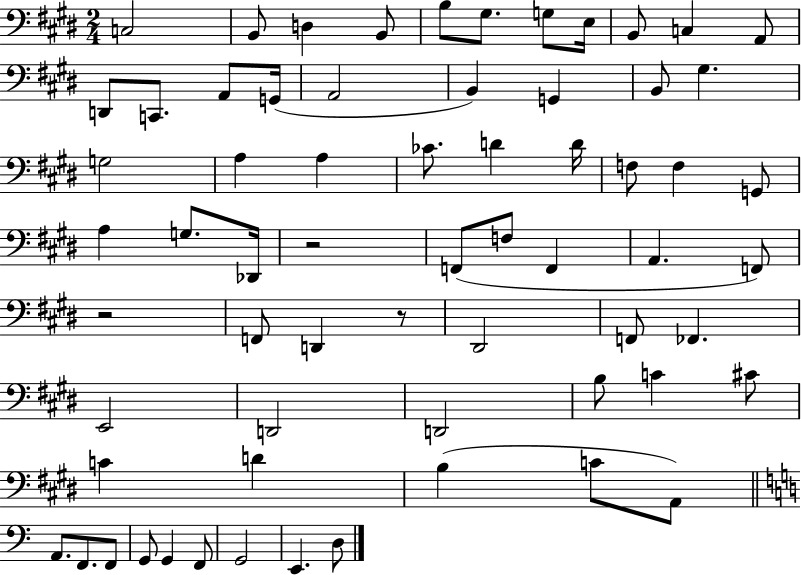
C3/h B2/e D3/q B2/e B3/e G#3/e. G3/e E3/s B2/e C3/q A2/e D2/e C2/e. A2/e G2/s A2/h B2/q G2/q B2/e G#3/q. G3/h A3/q A3/q Cb4/e. D4/q D4/s F3/e F3/q G2/e A3/q G3/e. Db2/s R/h F2/e F3/e F2/q A2/q. F2/e R/h F2/e D2/q R/e D#2/h F2/e Fb2/q. E2/h D2/h D2/h B3/e C4/q C#4/e C4/q D4/q B3/q C4/e A2/e A2/e. F2/e. F2/e G2/e G2/q F2/e G2/h E2/q. D3/e